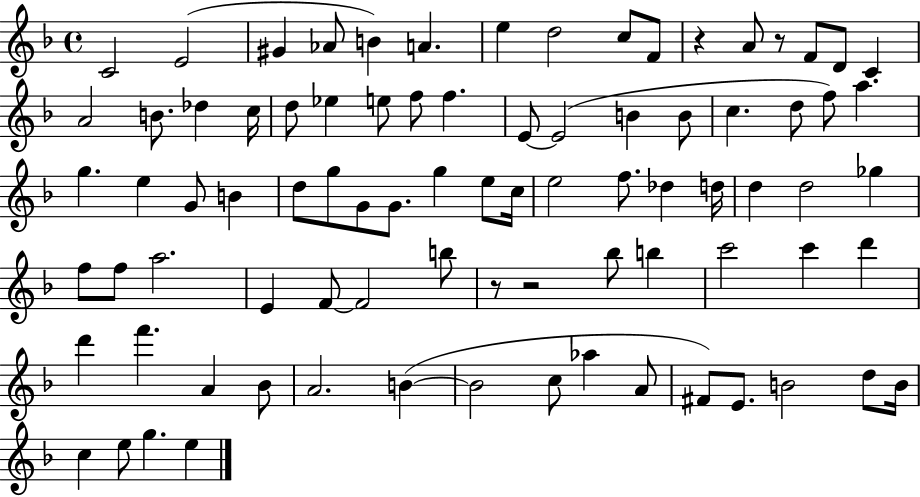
C4/h E4/h G#4/q Ab4/e B4/q A4/q. E5/q D5/h C5/e F4/e R/q A4/e R/e F4/e D4/e C4/q A4/h B4/e. Db5/q C5/s D5/e Eb5/q E5/e F5/e F5/q. E4/e E4/h B4/q B4/e C5/q. D5/e F5/e A5/q. G5/q. E5/q G4/e B4/q D5/e G5/e G4/e G4/e. G5/q E5/e C5/s E5/h F5/e. Db5/q D5/s D5/q D5/h Gb5/q F5/e F5/e A5/h. E4/q F4/e F4/h B5/e R/e R/h Bb5/e B5/q C6/h C6/q D6/q D6/q F6/q. A4/q Bb4/e A4/h. B4/q B4/h C5/e Ab5/q A4/e F#4/e E4/e. B4/h D5/e B4/s C5/q E5/e G5/q. E5/q